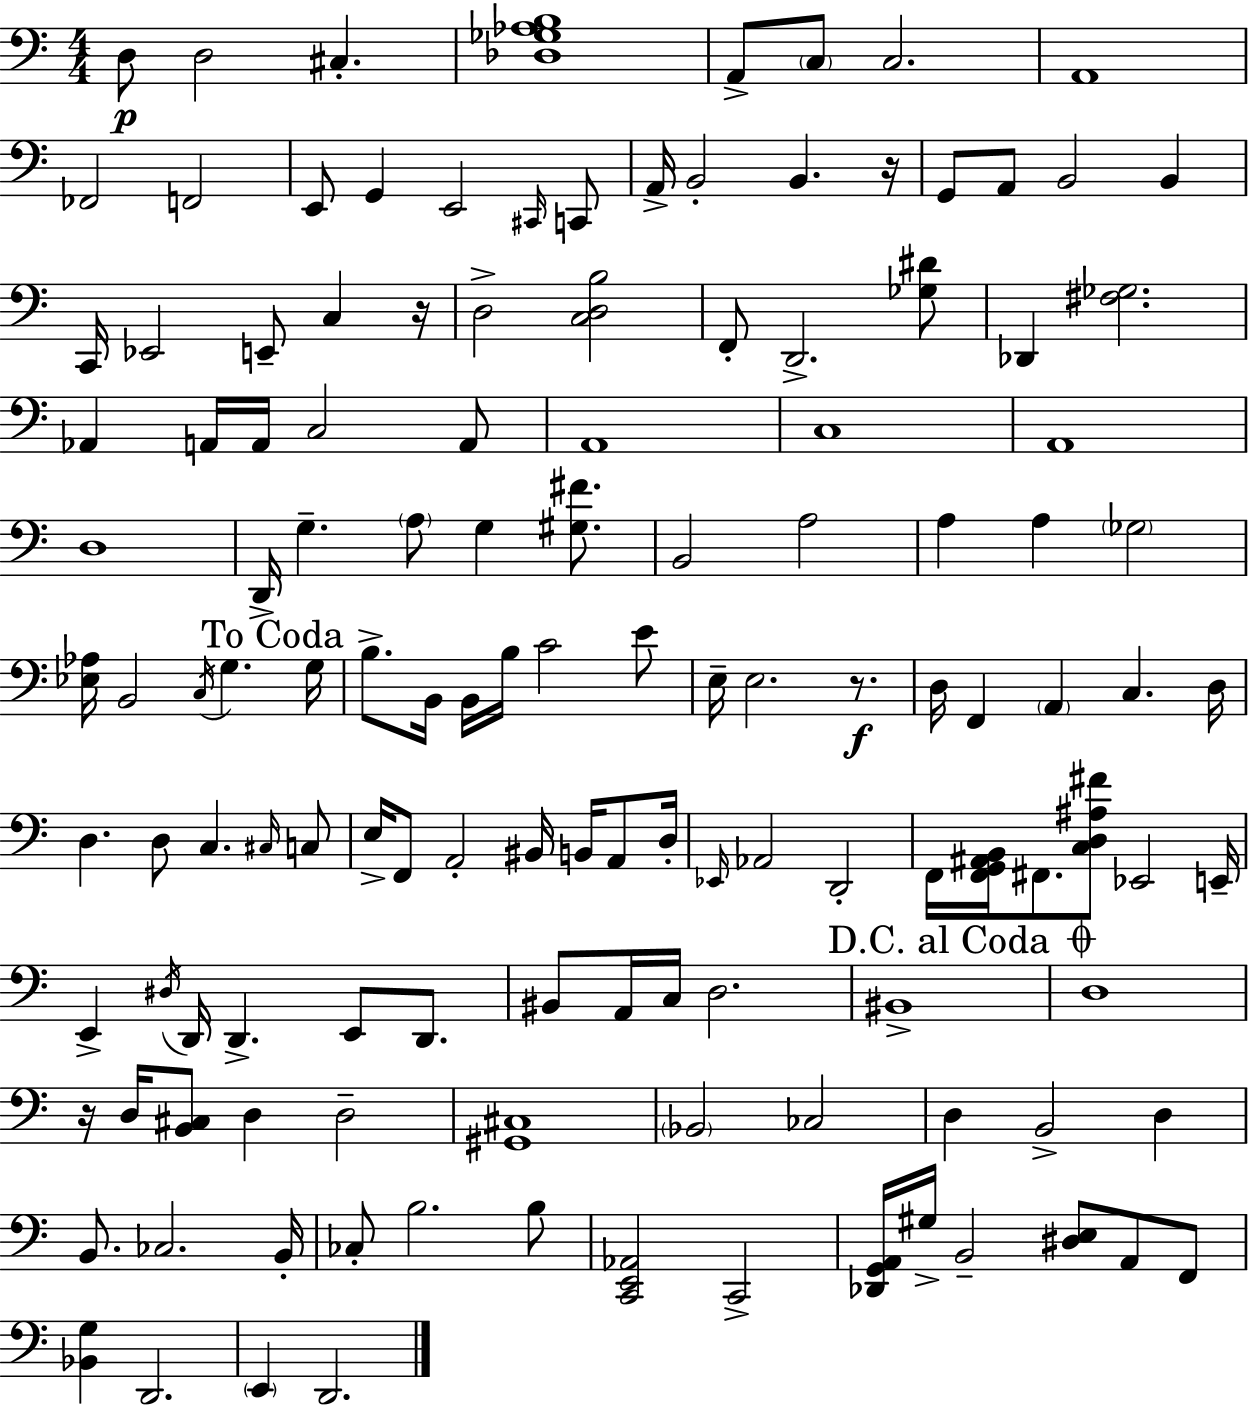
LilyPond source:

{
  \clef bass
  \numericTimeSignature
  \time 4/4
  \key a \minor
  d8\p d2 cis4.-. | <des ges aes b>1 | a,8-> \parenthesize c8 c2. | a,1 | \break fes,2 f,2 | e,8 g,4 e,2 \grace { cis,16 } c,8 | a,16-> b,2-. b,4. r16 | g,8 a,8 b,2 b,4 | \break c,16 ees,2 e,8-- c4 r16 | d2-> <c d b>2 | f,8-. d,2.-> <ges dis'>8 | des,4 <fis ges>2. | \break aes,4 a,16 a,16 c2 a,8 | a,1 | c1 | a,1 | \break d1 | d,16-> g4.-- \parenthesize a8 g4 <gis fis'>8. | b,2 a2 | a4 a4 \parenthesize ges2 | \break <ees aes>16 b,2 \acciaccatura { c16 } g4. g16 | \once \override Score.RehearsalMark.break-visibility = #begin-of-line-invisible \once \override Score.RehearsalMark.self-alignment-X = #RIGHT \mark "To Coda" b8.-> b,16 b,16 b16 c'2 e'8 | e16-- e2. r8.\f | d16 f,4 \parenthesize a,4 c4. d16 | \break d4. d8 c4. \grace { cis16 } c8 | e16-> f,8 a,2-. bis,16 b,16 a,8 d16-. | \grace { ees,16 } aes,2 d,2-. | f,16 <f, g, ais, b,>16 fis,8. <c d ais fis'>8 ees,2 e,16-- | \break e,4-> \acciaccatura { dis16 } d,16 d,4.-> e,8 d,8. | bis,8 a,16 c16 d2. | bis,1-> | \once \override Score.RehearsalMark.break-visibility = #begin-of-line-invisible \once \override Score.RehearsalMark.self-alignment-X = #RIGHT \mark "D.C. al Coda" <>^\markup { \musicglyph "scripts.coda" } d1 | \break r16 d16 <b, cis>8 d4 d2-- | <gis, cis>1 | \parenthesize bes,2 ces2 | d4 b,2-> d4 | \break b,8. ces2. b,16-. | ces8-. b2. b8 | <c, e, aes,>2 c,2-> | <des, g, a,>16 gis16-> b,2-- <dis e>8 a,8 f,8 | \break <bes, g>4 d,2. | \parenthesize e,4 d,2. | \bar "|."
}